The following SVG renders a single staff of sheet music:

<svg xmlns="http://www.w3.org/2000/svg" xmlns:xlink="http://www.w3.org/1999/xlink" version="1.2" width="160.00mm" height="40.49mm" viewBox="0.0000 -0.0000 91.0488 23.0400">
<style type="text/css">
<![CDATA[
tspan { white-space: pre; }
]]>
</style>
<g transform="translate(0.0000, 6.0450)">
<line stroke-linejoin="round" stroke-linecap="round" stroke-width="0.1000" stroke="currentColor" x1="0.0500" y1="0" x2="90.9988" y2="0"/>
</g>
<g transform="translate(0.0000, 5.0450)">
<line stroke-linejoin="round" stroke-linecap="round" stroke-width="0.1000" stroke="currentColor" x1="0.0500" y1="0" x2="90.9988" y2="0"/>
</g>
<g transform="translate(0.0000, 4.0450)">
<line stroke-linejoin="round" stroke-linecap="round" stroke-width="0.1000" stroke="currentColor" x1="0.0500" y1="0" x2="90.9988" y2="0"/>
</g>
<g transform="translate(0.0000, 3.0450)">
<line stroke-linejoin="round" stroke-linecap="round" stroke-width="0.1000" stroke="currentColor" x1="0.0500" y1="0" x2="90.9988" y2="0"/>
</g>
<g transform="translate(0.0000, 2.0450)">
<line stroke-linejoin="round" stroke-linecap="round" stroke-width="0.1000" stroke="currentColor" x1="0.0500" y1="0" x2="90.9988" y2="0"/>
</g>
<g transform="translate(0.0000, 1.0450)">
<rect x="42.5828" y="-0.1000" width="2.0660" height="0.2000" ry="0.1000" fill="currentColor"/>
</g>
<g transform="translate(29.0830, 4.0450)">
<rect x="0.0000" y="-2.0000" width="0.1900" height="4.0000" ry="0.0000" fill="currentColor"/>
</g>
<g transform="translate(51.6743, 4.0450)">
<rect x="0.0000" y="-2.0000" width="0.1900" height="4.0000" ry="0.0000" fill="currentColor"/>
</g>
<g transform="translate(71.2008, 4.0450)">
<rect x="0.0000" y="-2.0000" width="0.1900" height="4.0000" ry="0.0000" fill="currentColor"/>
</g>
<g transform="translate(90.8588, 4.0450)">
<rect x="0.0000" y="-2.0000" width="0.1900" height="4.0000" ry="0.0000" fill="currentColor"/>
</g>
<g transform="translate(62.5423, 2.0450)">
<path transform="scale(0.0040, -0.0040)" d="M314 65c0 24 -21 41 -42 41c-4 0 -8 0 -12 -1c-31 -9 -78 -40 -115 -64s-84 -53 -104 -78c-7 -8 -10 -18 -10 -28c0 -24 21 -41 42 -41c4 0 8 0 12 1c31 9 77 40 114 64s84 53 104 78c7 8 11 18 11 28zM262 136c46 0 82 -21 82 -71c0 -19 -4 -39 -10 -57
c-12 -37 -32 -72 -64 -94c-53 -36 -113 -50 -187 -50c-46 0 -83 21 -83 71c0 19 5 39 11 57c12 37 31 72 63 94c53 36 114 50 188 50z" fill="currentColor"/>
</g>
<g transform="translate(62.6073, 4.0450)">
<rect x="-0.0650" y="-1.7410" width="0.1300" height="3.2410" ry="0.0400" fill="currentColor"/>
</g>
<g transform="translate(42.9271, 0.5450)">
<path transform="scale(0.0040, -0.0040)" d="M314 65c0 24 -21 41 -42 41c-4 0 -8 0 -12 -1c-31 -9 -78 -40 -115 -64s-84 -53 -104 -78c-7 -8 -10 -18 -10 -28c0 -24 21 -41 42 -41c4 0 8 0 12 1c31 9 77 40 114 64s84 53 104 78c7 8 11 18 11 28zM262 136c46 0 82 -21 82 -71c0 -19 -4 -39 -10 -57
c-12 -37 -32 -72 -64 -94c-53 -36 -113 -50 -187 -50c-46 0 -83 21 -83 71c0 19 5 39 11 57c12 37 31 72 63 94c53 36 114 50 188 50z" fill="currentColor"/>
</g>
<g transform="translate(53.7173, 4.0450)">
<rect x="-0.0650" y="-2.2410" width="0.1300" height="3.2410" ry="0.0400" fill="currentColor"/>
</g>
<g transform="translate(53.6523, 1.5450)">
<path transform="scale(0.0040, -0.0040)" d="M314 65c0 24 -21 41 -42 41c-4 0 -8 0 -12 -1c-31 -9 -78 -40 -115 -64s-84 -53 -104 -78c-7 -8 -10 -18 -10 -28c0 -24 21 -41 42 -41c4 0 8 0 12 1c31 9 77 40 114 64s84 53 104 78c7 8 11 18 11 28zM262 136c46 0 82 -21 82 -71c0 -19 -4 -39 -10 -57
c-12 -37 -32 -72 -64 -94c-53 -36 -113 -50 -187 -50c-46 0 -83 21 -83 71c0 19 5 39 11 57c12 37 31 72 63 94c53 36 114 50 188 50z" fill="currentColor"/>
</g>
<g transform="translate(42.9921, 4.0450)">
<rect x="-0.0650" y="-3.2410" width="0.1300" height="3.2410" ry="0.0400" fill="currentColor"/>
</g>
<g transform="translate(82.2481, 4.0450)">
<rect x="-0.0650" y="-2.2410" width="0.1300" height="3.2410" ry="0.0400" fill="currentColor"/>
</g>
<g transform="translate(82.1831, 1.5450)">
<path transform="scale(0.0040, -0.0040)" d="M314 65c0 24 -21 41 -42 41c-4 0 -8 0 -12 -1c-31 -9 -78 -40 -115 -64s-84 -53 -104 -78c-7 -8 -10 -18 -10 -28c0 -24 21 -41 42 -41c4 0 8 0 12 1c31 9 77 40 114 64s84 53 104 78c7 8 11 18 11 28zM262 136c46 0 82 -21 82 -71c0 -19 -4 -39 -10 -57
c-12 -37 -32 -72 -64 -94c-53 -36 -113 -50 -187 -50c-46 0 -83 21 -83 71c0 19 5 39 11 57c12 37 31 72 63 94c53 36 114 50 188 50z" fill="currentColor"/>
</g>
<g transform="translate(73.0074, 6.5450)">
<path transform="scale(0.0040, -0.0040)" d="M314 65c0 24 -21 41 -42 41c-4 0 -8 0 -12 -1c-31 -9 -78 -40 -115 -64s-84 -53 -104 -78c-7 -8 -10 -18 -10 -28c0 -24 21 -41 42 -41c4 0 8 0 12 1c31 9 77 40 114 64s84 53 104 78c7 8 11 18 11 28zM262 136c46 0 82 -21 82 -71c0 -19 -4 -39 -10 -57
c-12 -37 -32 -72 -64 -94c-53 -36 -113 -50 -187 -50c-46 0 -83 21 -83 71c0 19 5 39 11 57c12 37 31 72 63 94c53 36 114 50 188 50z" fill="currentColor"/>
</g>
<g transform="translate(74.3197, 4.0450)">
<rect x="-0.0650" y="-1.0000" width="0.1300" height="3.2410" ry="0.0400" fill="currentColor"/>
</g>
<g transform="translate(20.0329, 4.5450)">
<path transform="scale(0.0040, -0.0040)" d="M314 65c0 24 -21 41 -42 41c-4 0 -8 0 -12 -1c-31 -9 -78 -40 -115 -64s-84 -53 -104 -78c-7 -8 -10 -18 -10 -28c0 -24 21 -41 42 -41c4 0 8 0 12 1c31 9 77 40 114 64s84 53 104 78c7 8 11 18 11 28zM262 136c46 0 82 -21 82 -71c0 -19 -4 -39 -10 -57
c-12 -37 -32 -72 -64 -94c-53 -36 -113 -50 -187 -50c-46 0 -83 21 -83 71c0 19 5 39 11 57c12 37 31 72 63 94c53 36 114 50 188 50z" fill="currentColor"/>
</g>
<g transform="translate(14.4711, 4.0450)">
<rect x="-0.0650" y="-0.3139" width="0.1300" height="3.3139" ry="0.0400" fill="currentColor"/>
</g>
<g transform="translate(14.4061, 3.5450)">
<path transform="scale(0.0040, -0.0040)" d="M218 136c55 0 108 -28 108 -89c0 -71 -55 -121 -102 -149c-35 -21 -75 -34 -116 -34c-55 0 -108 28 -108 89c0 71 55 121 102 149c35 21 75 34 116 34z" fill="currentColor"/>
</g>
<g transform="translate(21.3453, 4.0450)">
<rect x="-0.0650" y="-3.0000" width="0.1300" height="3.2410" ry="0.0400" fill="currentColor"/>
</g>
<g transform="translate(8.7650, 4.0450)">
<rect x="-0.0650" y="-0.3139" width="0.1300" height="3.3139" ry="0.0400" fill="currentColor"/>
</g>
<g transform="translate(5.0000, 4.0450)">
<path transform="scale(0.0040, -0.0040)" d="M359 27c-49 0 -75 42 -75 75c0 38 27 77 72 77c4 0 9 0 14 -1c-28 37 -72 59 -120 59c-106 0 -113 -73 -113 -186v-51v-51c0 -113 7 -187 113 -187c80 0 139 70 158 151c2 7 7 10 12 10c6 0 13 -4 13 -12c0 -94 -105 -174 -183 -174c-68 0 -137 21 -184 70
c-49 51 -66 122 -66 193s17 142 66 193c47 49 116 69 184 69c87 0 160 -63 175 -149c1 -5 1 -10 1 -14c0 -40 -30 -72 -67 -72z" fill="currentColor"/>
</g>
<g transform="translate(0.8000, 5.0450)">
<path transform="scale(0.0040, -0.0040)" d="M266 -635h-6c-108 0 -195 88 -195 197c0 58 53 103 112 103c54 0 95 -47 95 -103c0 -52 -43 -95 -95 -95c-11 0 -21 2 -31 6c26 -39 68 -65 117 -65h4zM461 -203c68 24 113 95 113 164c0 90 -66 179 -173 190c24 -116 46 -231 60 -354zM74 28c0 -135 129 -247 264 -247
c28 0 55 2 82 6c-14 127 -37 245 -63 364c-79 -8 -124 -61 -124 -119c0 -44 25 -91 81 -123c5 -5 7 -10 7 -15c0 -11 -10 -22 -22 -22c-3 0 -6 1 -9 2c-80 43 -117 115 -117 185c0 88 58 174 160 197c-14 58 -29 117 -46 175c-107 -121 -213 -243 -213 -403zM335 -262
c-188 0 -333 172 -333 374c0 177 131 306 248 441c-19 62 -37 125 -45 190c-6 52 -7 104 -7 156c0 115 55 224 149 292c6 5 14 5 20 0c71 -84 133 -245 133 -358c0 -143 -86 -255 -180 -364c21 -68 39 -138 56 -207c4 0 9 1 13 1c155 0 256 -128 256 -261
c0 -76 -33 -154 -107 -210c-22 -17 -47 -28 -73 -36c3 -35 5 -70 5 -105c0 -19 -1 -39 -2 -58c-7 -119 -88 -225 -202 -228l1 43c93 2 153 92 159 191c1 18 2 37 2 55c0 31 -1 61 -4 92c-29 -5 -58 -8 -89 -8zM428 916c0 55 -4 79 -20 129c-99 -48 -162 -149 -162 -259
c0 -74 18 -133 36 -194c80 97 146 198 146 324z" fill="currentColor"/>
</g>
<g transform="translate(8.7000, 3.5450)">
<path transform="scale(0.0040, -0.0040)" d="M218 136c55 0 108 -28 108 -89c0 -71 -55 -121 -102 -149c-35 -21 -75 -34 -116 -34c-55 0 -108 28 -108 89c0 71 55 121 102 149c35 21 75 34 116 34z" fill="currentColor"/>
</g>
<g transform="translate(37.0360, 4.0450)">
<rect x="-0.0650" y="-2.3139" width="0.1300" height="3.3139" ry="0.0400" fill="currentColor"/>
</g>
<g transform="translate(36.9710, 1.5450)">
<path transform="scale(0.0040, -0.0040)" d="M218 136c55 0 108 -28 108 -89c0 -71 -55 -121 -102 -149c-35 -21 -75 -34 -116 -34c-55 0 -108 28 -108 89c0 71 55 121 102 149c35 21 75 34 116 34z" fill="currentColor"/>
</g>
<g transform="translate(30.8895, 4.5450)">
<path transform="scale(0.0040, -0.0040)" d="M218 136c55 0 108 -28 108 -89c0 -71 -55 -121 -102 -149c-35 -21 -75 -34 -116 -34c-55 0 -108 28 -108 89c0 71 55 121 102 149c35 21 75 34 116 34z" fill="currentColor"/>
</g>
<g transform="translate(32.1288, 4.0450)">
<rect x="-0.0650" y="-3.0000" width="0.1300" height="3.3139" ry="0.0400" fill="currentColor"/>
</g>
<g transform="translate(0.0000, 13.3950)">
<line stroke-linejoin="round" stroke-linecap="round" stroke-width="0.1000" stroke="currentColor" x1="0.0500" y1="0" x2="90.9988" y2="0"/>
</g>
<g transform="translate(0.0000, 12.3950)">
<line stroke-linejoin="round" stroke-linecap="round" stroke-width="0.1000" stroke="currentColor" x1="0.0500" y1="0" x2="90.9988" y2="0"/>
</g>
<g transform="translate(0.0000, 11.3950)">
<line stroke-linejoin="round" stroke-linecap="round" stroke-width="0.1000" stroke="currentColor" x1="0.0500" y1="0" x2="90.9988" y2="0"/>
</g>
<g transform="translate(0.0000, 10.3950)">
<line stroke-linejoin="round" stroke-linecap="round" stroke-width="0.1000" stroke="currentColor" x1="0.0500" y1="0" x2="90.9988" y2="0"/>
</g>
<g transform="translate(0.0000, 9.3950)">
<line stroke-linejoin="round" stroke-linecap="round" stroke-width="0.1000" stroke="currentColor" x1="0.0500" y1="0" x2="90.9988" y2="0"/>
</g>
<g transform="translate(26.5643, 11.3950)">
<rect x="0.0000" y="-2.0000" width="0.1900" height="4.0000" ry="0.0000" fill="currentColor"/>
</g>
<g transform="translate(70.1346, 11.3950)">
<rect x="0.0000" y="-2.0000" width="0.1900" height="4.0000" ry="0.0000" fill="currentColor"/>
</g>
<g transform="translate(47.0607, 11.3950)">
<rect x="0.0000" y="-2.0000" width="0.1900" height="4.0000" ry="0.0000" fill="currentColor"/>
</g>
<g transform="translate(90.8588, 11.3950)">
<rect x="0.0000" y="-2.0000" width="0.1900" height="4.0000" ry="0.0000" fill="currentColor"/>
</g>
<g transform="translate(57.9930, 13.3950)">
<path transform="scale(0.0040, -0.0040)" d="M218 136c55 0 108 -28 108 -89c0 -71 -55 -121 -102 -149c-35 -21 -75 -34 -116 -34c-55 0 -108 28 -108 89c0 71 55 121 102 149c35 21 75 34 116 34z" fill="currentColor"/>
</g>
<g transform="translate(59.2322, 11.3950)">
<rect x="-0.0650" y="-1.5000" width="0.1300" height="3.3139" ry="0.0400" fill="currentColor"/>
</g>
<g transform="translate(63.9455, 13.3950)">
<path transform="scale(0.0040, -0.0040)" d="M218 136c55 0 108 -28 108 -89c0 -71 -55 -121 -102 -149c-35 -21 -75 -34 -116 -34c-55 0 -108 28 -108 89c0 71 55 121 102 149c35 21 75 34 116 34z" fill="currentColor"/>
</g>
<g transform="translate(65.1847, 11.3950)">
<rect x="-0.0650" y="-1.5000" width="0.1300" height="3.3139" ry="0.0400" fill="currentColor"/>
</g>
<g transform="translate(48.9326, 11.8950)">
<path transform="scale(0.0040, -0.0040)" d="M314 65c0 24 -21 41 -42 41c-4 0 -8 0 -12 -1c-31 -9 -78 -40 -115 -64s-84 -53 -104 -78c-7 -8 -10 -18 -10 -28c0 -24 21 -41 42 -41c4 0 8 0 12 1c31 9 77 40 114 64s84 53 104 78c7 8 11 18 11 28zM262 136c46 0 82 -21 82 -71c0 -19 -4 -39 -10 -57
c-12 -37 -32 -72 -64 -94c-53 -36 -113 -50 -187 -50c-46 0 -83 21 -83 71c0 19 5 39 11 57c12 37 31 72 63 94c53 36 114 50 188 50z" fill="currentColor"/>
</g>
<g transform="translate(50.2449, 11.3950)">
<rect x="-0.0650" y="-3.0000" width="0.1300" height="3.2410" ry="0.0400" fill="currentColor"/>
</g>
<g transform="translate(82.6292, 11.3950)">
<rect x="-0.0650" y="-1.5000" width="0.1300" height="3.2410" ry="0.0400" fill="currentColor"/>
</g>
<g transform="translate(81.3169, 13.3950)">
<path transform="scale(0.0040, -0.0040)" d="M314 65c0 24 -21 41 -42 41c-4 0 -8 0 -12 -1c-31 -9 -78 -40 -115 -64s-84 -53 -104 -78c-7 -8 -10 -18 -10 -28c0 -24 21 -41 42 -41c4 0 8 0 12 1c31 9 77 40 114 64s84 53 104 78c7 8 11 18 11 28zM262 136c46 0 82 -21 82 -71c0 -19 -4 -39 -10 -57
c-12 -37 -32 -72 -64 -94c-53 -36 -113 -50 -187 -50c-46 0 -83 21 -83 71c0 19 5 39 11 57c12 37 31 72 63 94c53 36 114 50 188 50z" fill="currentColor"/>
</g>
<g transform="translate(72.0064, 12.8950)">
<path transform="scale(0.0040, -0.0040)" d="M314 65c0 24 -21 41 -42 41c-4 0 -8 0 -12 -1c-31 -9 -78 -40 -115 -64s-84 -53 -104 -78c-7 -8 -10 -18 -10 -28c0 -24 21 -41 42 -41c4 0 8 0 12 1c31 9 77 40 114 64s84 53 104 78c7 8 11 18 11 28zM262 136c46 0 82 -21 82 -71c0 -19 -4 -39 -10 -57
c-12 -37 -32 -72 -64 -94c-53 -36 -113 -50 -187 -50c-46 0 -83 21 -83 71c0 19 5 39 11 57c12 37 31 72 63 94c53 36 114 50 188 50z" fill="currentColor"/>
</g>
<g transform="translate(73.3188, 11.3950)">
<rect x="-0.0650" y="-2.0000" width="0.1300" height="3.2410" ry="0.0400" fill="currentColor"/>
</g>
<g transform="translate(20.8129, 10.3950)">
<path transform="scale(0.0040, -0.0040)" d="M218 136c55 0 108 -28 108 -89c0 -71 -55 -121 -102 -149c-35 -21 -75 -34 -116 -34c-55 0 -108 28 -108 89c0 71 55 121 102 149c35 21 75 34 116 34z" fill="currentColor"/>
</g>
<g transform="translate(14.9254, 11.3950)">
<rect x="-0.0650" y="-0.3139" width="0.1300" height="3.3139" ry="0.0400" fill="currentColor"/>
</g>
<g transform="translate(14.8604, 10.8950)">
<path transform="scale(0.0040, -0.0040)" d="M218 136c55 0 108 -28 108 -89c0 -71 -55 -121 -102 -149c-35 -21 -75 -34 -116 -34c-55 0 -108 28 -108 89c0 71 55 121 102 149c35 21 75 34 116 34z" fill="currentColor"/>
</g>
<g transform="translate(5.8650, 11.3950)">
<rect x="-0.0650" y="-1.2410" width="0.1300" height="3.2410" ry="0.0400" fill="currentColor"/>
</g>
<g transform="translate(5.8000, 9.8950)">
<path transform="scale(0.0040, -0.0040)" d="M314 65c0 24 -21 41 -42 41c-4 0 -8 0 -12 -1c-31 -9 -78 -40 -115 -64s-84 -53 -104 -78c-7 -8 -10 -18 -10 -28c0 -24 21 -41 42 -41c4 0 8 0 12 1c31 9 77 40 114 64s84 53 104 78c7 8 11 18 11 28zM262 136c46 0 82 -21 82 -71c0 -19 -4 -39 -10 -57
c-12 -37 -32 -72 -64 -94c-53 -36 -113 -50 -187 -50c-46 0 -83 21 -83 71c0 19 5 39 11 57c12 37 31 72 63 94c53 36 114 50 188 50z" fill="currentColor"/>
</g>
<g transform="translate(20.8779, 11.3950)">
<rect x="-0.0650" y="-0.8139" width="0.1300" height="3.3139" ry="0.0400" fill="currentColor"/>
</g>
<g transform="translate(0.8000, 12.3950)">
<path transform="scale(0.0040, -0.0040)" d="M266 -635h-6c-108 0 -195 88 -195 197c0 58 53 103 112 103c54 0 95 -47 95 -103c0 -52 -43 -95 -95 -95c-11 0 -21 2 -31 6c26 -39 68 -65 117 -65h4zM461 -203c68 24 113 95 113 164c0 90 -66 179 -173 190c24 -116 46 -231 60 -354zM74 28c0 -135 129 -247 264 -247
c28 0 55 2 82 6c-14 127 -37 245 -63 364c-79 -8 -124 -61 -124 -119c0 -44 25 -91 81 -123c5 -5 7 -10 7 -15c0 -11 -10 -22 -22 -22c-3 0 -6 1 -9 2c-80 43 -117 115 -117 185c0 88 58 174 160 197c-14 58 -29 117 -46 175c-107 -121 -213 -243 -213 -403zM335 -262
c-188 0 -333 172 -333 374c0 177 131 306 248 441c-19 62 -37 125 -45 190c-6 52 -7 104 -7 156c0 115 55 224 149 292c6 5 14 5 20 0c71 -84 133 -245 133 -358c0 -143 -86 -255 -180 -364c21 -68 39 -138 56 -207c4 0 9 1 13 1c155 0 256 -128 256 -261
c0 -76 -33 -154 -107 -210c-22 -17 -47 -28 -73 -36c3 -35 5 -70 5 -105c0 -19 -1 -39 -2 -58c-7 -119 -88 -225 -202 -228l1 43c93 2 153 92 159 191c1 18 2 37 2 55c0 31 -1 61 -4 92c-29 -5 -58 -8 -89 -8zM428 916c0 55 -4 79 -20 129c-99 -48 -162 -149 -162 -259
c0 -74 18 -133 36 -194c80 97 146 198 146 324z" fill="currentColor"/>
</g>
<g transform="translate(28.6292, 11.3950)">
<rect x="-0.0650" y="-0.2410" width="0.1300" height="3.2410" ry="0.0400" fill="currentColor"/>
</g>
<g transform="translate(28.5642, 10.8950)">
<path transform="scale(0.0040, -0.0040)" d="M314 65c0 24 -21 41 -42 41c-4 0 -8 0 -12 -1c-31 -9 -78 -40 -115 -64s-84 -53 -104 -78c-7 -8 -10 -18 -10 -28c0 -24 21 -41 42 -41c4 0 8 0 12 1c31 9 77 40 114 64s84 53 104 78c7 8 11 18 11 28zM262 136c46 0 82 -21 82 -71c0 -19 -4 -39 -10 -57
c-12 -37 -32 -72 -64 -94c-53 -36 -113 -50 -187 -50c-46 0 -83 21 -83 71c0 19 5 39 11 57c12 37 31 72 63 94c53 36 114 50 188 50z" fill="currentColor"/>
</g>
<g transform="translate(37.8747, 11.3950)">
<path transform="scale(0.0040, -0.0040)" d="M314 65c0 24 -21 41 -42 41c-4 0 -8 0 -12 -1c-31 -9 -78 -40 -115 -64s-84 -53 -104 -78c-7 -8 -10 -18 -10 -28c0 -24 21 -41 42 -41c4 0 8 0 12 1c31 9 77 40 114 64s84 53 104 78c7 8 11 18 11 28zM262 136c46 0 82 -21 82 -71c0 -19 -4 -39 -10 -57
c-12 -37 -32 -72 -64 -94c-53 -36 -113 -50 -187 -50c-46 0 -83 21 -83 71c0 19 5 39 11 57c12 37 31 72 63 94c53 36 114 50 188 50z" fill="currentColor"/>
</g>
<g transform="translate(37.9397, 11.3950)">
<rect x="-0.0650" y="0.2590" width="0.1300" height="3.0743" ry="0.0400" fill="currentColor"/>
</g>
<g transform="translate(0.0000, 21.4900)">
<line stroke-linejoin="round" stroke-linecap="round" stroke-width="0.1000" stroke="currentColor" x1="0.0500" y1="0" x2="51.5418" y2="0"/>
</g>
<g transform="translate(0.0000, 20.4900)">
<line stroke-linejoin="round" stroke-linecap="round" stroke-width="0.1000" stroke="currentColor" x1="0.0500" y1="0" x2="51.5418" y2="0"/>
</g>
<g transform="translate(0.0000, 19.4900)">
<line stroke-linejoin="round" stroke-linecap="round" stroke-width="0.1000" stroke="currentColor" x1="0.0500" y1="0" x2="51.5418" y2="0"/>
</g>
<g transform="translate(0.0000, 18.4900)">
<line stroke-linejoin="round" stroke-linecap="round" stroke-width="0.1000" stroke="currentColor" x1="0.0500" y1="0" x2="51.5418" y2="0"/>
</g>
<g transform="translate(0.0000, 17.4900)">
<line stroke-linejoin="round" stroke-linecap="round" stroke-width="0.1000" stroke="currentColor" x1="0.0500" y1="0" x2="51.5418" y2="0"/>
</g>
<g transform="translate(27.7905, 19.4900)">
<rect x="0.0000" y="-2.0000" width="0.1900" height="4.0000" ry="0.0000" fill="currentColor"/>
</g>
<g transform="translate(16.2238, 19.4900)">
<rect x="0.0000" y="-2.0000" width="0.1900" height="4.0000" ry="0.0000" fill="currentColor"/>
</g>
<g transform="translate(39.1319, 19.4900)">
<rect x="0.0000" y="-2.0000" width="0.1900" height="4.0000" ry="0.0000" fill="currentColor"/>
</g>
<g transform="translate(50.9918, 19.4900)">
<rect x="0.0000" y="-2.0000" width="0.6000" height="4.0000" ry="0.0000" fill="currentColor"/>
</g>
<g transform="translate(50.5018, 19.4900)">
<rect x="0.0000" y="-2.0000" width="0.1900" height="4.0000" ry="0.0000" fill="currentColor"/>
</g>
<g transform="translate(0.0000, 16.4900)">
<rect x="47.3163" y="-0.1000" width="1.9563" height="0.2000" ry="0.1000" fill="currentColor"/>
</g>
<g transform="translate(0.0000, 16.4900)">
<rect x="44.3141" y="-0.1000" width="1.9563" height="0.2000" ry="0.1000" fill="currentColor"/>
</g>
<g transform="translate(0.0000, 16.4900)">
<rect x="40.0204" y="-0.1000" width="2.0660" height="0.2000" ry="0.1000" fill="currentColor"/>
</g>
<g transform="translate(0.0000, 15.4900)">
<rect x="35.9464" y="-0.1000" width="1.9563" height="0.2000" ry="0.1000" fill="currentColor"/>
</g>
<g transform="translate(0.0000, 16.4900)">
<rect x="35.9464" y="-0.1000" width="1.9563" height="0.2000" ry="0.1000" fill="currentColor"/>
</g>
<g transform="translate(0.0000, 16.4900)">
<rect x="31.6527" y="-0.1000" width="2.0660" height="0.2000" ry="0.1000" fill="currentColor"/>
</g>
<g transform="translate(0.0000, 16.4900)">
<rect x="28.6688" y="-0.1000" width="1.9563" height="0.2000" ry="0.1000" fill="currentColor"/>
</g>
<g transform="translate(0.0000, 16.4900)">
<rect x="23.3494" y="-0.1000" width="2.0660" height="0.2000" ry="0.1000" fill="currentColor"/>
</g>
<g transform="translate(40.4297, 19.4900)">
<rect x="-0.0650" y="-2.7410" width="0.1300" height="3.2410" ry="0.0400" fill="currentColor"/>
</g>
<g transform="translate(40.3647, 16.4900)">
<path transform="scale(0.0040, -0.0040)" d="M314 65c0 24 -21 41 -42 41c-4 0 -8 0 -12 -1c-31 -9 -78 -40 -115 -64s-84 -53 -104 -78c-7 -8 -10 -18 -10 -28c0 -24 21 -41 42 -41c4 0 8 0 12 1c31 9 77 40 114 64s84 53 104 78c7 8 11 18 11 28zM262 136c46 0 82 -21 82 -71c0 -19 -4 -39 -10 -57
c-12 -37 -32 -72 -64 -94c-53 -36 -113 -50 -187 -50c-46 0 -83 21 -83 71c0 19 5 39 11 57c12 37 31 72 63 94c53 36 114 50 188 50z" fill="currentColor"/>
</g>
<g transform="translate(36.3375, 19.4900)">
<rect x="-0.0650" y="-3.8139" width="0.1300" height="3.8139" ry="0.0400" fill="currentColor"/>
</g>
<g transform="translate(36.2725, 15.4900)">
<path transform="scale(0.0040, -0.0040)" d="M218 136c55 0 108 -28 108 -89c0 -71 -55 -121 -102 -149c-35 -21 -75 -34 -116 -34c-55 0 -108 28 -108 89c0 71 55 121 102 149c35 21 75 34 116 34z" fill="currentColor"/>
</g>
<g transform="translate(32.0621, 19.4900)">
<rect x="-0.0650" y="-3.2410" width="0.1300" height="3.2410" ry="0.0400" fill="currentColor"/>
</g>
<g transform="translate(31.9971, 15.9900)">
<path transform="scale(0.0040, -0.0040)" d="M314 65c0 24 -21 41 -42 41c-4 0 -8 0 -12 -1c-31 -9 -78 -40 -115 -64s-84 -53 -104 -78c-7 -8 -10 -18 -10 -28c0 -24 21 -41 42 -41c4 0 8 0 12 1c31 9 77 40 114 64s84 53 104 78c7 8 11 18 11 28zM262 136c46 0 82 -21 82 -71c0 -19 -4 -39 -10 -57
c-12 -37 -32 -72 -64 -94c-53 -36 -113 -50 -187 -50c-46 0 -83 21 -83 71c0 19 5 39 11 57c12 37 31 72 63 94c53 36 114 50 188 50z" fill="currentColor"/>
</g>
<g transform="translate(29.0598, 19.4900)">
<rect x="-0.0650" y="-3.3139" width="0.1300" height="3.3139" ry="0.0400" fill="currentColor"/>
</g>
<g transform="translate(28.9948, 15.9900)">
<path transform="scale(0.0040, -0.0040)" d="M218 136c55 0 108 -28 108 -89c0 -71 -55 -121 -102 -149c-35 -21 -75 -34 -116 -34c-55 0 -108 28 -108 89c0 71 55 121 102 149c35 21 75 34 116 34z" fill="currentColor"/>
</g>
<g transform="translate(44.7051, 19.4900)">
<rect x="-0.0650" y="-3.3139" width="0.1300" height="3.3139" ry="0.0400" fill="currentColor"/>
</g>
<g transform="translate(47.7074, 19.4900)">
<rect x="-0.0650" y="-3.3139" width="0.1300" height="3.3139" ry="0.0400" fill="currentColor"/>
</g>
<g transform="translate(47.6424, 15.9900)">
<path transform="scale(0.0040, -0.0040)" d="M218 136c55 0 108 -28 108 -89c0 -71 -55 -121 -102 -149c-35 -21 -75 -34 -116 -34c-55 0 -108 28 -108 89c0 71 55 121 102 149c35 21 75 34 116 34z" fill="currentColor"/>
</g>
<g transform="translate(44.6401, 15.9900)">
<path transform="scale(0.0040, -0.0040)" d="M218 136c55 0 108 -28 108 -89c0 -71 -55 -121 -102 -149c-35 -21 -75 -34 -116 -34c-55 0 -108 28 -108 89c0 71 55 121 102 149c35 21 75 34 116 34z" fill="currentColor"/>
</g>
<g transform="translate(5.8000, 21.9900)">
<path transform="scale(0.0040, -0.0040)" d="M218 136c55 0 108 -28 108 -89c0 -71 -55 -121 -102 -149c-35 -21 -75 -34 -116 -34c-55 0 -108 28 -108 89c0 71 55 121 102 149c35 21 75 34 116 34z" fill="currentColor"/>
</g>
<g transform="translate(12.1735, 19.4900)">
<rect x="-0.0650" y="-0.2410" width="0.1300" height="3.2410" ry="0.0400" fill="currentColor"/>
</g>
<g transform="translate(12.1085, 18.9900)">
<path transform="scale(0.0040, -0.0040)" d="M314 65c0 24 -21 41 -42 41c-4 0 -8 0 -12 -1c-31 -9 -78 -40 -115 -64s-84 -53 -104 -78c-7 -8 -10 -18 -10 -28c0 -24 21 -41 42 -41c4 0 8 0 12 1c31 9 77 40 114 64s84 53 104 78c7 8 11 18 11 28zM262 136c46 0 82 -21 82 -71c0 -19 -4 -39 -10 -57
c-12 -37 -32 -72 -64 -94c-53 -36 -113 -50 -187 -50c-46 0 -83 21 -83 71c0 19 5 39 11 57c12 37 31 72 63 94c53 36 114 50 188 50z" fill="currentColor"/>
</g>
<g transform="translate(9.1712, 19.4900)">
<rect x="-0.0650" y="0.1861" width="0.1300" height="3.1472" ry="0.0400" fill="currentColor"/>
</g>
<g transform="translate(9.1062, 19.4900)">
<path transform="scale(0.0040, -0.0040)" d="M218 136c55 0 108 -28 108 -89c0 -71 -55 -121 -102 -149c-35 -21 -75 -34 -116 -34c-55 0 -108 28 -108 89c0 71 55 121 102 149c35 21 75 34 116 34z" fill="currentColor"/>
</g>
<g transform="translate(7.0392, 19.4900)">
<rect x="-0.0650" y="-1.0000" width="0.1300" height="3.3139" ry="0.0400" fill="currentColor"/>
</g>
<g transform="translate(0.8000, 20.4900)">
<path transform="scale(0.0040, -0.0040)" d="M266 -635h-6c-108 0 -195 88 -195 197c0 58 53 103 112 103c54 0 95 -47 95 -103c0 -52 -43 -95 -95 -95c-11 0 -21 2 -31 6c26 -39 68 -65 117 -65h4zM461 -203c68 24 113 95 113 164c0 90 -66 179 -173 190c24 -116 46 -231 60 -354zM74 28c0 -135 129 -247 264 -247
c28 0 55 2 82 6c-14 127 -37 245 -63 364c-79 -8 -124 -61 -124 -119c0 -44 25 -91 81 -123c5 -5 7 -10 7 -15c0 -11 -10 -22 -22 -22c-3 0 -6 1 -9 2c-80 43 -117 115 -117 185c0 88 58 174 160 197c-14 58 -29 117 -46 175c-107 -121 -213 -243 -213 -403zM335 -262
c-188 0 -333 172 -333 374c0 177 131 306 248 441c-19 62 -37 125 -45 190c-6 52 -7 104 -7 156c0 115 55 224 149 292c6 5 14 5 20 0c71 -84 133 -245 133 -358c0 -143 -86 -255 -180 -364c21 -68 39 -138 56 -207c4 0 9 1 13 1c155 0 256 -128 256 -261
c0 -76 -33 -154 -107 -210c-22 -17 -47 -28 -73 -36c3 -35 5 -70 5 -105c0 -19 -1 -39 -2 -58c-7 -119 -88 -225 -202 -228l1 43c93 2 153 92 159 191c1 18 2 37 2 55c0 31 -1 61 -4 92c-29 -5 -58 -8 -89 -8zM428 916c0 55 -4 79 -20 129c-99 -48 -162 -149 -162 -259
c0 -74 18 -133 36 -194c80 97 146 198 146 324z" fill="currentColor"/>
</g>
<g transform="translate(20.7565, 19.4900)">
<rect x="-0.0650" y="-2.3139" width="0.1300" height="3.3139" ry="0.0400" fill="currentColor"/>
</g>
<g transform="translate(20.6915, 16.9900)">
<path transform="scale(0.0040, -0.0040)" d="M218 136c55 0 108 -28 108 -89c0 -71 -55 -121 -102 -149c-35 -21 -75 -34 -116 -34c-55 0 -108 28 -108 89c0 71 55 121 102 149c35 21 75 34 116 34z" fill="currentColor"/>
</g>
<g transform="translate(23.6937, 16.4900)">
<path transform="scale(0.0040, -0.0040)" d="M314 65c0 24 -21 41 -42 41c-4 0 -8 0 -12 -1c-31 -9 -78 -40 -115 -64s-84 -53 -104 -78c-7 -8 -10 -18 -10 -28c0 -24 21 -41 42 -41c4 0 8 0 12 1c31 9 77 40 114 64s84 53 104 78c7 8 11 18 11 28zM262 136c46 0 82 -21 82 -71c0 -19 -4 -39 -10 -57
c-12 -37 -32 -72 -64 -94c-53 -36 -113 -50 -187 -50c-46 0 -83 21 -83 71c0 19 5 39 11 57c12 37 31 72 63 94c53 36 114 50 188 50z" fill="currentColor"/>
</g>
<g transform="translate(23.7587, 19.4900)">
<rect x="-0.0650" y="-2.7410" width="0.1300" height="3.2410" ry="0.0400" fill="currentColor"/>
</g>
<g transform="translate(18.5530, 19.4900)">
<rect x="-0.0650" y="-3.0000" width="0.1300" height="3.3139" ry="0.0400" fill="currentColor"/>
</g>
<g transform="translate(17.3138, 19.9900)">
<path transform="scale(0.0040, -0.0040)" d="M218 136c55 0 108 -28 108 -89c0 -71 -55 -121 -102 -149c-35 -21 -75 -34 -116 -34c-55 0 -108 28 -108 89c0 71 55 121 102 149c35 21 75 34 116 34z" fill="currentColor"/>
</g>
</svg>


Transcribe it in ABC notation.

X:1
T:
M:C
L:1/8
K:C
c2 c2 A4 | A2 g2 b4 | g4 f4 | D4 g4 |
e4 c2 d2 | c4 B4 | A4 E2 E2 | F4 E4 |
D2 B2 c4 | A2 g2 a4 | b2 b4 c'2 | a4 b2 b2 |]